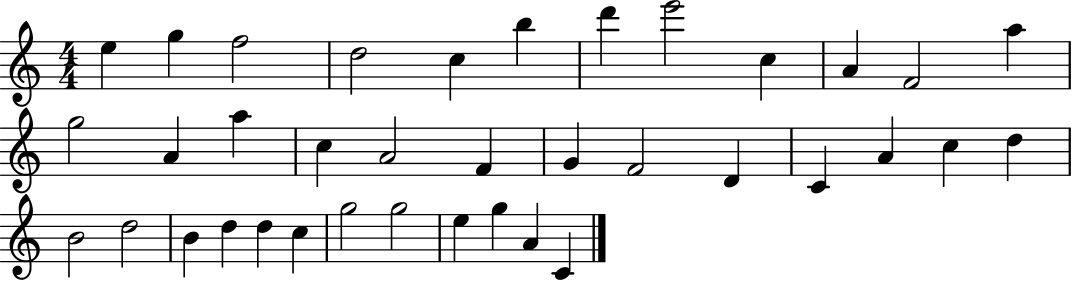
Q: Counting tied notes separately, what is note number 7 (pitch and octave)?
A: D6